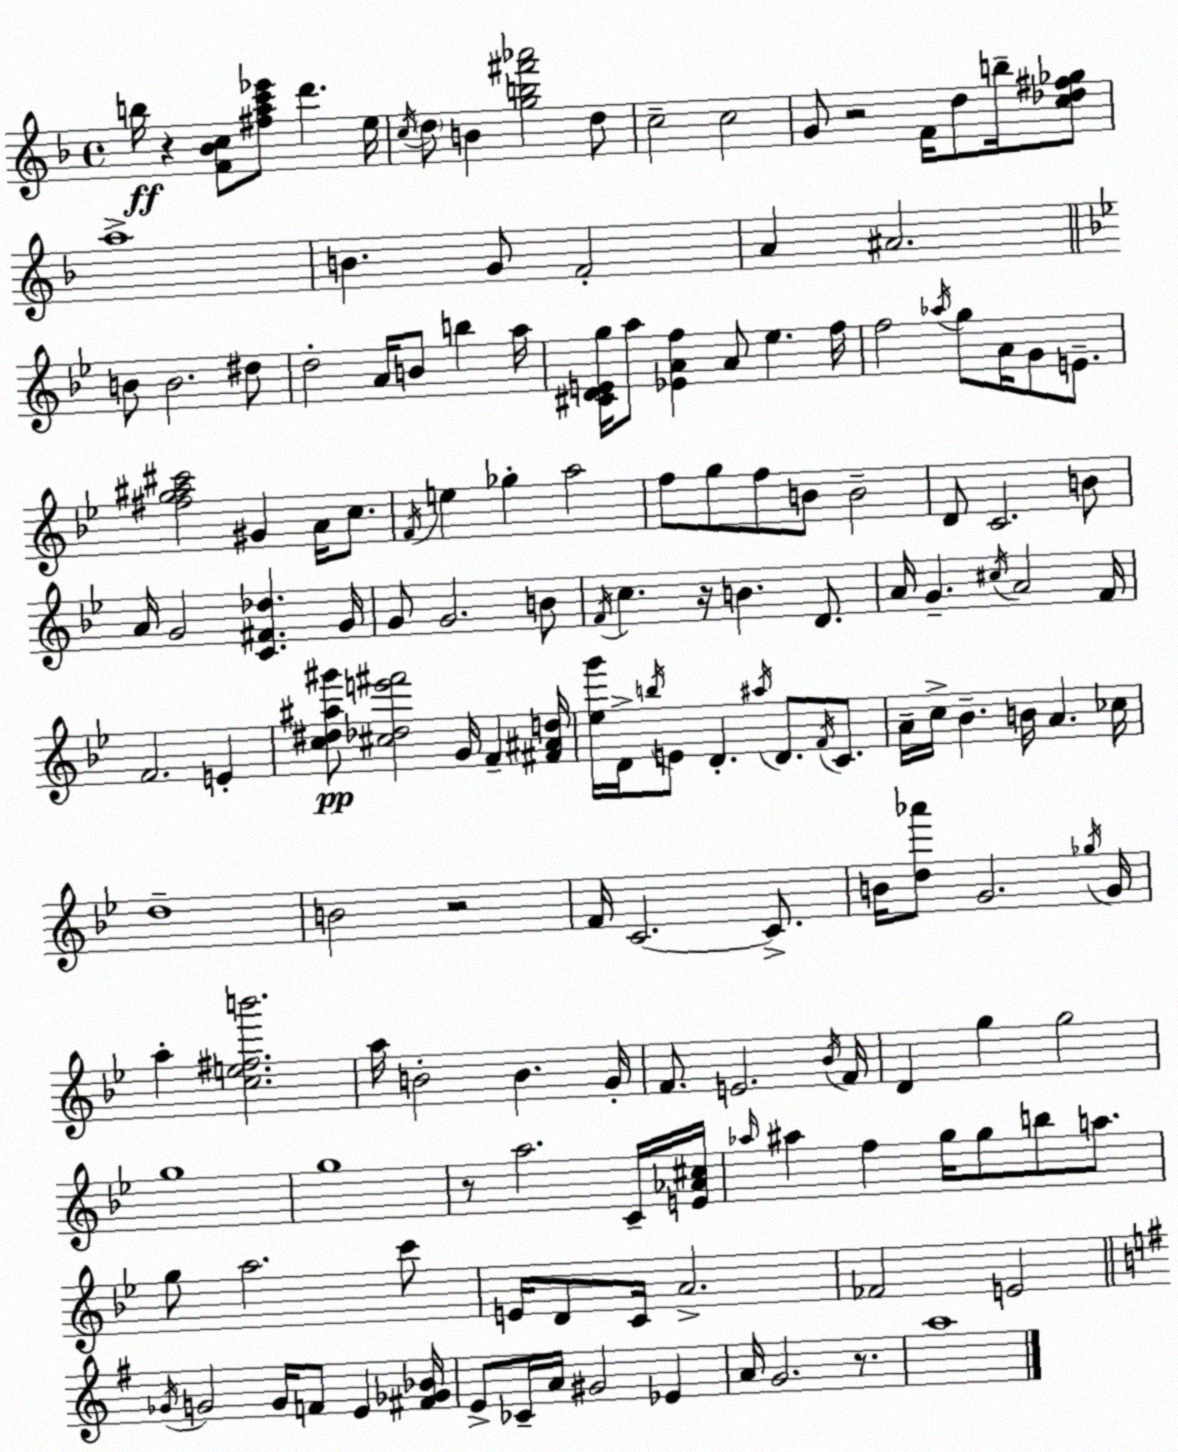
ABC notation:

X:1
T:
M:C
L:1/8
K:Dm
!ff!=b/2 z2 [F_Bc] [^fac'_e'] d'3 =e/2 | {/c/2} d =B2 [g=b^f'_a']4 d | !tenuto!c4 c4 | G z4 F/2 d !tenuto!=b/2 [c_d^f_g] |
!accent!a8 | =B3 G .F4 | A2 ^A6 ||
K:Bb
=B =B6 ^d | .d4 A/2 =B =b2 a/2 | [^CD=Eg]/2 a [_EAf]2 A _e3 f/2 | f4 {/_a/2} g =A/2 G !tenuto!=E3/2 |
[^fg^a^c']4 ^G2 =A/2 =c3/2 | {/F/2} =e2 ._g2 a4 | f g f =B !tenuto!=B4 | D C6 =B |
A/2 G4 [C^F_d]3 G/2 | G G6 =B | {/F/2} c3 z/2 =B3 D3/2 | A/2 !tenuto!G3 {/^c/2} A4 F/2 |
F6 .=E2 | !pp![c^d^a^g'] [^c_d=e'^f']4 =G/2 !tenuto!=F2 [^F^A=d]/2 | [eg']/2 !accent!D/2 {/=b/2} =E .D3 {/^a/2} D3/2 {/F/2} C3/2 | !tenuto!A/2 !accent!c/2 !tenuto!B3 =B/2 A3 _c/2 |
!tenuto!d8 | =B4 z4 | F/2 C6- !accent!C3/2 | =B/2 [d_a'] G6 {/_g/2} =G/2 |
.a2 [c=e^f=b']6 | a/2 .=B4 =B3 .G/2 | F3/2 =E6 {/B/2} F/2 | D2 g2 g4 |
g8 | g8 | z a6 !tenuto!C/2 [=E_A^c]/2 | {_a/2} ^a2 f2 g/2 g =b =a3/2 |
g a6 c' | =E/2 D C/2 !accent!A6 | _F4 =E4 ||
K:Em
{/_G/2} =G4 =G/2 =F E2 [^F_G_B]/2 | !accent!E !tenuto!_C/2 A/2 ^G4 _E2 | A/2 G6 z3/2 | a8 |]